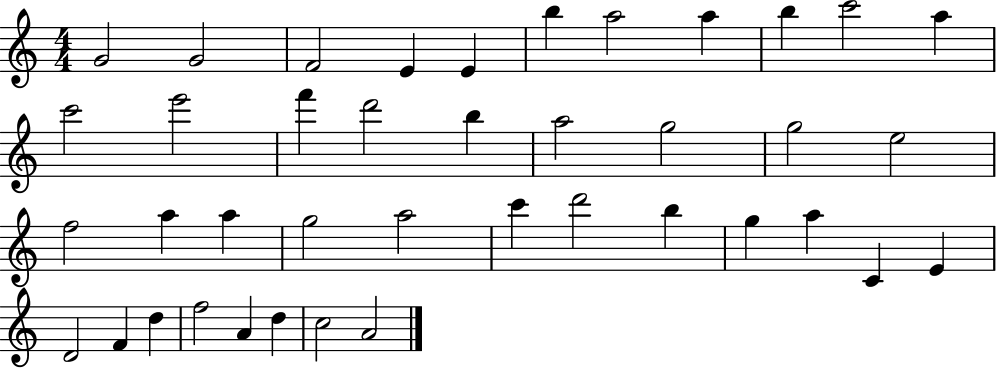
{
  \clef treble
  \numericTimeSignature
  \time 4/4
  \key c \major
  g'2 g'2 | f'2 e'4 e'4 | b''4 a''2 a''4 | b''4 c'''2 a''4 | \break c'''2 e'''2 | f'''4 d'''2 b''4 | a''2 g''2 | g''2 e''2 | \break f''2 a''4 a''4 | g''2 a''2 | c'''4 d'''2 b''4 | g''4 a''4 c'4 e'4 | \break d'2 f'4 d''4 | f''2 a'4 d''4 | c''2 a'2 | \bar "|."
}